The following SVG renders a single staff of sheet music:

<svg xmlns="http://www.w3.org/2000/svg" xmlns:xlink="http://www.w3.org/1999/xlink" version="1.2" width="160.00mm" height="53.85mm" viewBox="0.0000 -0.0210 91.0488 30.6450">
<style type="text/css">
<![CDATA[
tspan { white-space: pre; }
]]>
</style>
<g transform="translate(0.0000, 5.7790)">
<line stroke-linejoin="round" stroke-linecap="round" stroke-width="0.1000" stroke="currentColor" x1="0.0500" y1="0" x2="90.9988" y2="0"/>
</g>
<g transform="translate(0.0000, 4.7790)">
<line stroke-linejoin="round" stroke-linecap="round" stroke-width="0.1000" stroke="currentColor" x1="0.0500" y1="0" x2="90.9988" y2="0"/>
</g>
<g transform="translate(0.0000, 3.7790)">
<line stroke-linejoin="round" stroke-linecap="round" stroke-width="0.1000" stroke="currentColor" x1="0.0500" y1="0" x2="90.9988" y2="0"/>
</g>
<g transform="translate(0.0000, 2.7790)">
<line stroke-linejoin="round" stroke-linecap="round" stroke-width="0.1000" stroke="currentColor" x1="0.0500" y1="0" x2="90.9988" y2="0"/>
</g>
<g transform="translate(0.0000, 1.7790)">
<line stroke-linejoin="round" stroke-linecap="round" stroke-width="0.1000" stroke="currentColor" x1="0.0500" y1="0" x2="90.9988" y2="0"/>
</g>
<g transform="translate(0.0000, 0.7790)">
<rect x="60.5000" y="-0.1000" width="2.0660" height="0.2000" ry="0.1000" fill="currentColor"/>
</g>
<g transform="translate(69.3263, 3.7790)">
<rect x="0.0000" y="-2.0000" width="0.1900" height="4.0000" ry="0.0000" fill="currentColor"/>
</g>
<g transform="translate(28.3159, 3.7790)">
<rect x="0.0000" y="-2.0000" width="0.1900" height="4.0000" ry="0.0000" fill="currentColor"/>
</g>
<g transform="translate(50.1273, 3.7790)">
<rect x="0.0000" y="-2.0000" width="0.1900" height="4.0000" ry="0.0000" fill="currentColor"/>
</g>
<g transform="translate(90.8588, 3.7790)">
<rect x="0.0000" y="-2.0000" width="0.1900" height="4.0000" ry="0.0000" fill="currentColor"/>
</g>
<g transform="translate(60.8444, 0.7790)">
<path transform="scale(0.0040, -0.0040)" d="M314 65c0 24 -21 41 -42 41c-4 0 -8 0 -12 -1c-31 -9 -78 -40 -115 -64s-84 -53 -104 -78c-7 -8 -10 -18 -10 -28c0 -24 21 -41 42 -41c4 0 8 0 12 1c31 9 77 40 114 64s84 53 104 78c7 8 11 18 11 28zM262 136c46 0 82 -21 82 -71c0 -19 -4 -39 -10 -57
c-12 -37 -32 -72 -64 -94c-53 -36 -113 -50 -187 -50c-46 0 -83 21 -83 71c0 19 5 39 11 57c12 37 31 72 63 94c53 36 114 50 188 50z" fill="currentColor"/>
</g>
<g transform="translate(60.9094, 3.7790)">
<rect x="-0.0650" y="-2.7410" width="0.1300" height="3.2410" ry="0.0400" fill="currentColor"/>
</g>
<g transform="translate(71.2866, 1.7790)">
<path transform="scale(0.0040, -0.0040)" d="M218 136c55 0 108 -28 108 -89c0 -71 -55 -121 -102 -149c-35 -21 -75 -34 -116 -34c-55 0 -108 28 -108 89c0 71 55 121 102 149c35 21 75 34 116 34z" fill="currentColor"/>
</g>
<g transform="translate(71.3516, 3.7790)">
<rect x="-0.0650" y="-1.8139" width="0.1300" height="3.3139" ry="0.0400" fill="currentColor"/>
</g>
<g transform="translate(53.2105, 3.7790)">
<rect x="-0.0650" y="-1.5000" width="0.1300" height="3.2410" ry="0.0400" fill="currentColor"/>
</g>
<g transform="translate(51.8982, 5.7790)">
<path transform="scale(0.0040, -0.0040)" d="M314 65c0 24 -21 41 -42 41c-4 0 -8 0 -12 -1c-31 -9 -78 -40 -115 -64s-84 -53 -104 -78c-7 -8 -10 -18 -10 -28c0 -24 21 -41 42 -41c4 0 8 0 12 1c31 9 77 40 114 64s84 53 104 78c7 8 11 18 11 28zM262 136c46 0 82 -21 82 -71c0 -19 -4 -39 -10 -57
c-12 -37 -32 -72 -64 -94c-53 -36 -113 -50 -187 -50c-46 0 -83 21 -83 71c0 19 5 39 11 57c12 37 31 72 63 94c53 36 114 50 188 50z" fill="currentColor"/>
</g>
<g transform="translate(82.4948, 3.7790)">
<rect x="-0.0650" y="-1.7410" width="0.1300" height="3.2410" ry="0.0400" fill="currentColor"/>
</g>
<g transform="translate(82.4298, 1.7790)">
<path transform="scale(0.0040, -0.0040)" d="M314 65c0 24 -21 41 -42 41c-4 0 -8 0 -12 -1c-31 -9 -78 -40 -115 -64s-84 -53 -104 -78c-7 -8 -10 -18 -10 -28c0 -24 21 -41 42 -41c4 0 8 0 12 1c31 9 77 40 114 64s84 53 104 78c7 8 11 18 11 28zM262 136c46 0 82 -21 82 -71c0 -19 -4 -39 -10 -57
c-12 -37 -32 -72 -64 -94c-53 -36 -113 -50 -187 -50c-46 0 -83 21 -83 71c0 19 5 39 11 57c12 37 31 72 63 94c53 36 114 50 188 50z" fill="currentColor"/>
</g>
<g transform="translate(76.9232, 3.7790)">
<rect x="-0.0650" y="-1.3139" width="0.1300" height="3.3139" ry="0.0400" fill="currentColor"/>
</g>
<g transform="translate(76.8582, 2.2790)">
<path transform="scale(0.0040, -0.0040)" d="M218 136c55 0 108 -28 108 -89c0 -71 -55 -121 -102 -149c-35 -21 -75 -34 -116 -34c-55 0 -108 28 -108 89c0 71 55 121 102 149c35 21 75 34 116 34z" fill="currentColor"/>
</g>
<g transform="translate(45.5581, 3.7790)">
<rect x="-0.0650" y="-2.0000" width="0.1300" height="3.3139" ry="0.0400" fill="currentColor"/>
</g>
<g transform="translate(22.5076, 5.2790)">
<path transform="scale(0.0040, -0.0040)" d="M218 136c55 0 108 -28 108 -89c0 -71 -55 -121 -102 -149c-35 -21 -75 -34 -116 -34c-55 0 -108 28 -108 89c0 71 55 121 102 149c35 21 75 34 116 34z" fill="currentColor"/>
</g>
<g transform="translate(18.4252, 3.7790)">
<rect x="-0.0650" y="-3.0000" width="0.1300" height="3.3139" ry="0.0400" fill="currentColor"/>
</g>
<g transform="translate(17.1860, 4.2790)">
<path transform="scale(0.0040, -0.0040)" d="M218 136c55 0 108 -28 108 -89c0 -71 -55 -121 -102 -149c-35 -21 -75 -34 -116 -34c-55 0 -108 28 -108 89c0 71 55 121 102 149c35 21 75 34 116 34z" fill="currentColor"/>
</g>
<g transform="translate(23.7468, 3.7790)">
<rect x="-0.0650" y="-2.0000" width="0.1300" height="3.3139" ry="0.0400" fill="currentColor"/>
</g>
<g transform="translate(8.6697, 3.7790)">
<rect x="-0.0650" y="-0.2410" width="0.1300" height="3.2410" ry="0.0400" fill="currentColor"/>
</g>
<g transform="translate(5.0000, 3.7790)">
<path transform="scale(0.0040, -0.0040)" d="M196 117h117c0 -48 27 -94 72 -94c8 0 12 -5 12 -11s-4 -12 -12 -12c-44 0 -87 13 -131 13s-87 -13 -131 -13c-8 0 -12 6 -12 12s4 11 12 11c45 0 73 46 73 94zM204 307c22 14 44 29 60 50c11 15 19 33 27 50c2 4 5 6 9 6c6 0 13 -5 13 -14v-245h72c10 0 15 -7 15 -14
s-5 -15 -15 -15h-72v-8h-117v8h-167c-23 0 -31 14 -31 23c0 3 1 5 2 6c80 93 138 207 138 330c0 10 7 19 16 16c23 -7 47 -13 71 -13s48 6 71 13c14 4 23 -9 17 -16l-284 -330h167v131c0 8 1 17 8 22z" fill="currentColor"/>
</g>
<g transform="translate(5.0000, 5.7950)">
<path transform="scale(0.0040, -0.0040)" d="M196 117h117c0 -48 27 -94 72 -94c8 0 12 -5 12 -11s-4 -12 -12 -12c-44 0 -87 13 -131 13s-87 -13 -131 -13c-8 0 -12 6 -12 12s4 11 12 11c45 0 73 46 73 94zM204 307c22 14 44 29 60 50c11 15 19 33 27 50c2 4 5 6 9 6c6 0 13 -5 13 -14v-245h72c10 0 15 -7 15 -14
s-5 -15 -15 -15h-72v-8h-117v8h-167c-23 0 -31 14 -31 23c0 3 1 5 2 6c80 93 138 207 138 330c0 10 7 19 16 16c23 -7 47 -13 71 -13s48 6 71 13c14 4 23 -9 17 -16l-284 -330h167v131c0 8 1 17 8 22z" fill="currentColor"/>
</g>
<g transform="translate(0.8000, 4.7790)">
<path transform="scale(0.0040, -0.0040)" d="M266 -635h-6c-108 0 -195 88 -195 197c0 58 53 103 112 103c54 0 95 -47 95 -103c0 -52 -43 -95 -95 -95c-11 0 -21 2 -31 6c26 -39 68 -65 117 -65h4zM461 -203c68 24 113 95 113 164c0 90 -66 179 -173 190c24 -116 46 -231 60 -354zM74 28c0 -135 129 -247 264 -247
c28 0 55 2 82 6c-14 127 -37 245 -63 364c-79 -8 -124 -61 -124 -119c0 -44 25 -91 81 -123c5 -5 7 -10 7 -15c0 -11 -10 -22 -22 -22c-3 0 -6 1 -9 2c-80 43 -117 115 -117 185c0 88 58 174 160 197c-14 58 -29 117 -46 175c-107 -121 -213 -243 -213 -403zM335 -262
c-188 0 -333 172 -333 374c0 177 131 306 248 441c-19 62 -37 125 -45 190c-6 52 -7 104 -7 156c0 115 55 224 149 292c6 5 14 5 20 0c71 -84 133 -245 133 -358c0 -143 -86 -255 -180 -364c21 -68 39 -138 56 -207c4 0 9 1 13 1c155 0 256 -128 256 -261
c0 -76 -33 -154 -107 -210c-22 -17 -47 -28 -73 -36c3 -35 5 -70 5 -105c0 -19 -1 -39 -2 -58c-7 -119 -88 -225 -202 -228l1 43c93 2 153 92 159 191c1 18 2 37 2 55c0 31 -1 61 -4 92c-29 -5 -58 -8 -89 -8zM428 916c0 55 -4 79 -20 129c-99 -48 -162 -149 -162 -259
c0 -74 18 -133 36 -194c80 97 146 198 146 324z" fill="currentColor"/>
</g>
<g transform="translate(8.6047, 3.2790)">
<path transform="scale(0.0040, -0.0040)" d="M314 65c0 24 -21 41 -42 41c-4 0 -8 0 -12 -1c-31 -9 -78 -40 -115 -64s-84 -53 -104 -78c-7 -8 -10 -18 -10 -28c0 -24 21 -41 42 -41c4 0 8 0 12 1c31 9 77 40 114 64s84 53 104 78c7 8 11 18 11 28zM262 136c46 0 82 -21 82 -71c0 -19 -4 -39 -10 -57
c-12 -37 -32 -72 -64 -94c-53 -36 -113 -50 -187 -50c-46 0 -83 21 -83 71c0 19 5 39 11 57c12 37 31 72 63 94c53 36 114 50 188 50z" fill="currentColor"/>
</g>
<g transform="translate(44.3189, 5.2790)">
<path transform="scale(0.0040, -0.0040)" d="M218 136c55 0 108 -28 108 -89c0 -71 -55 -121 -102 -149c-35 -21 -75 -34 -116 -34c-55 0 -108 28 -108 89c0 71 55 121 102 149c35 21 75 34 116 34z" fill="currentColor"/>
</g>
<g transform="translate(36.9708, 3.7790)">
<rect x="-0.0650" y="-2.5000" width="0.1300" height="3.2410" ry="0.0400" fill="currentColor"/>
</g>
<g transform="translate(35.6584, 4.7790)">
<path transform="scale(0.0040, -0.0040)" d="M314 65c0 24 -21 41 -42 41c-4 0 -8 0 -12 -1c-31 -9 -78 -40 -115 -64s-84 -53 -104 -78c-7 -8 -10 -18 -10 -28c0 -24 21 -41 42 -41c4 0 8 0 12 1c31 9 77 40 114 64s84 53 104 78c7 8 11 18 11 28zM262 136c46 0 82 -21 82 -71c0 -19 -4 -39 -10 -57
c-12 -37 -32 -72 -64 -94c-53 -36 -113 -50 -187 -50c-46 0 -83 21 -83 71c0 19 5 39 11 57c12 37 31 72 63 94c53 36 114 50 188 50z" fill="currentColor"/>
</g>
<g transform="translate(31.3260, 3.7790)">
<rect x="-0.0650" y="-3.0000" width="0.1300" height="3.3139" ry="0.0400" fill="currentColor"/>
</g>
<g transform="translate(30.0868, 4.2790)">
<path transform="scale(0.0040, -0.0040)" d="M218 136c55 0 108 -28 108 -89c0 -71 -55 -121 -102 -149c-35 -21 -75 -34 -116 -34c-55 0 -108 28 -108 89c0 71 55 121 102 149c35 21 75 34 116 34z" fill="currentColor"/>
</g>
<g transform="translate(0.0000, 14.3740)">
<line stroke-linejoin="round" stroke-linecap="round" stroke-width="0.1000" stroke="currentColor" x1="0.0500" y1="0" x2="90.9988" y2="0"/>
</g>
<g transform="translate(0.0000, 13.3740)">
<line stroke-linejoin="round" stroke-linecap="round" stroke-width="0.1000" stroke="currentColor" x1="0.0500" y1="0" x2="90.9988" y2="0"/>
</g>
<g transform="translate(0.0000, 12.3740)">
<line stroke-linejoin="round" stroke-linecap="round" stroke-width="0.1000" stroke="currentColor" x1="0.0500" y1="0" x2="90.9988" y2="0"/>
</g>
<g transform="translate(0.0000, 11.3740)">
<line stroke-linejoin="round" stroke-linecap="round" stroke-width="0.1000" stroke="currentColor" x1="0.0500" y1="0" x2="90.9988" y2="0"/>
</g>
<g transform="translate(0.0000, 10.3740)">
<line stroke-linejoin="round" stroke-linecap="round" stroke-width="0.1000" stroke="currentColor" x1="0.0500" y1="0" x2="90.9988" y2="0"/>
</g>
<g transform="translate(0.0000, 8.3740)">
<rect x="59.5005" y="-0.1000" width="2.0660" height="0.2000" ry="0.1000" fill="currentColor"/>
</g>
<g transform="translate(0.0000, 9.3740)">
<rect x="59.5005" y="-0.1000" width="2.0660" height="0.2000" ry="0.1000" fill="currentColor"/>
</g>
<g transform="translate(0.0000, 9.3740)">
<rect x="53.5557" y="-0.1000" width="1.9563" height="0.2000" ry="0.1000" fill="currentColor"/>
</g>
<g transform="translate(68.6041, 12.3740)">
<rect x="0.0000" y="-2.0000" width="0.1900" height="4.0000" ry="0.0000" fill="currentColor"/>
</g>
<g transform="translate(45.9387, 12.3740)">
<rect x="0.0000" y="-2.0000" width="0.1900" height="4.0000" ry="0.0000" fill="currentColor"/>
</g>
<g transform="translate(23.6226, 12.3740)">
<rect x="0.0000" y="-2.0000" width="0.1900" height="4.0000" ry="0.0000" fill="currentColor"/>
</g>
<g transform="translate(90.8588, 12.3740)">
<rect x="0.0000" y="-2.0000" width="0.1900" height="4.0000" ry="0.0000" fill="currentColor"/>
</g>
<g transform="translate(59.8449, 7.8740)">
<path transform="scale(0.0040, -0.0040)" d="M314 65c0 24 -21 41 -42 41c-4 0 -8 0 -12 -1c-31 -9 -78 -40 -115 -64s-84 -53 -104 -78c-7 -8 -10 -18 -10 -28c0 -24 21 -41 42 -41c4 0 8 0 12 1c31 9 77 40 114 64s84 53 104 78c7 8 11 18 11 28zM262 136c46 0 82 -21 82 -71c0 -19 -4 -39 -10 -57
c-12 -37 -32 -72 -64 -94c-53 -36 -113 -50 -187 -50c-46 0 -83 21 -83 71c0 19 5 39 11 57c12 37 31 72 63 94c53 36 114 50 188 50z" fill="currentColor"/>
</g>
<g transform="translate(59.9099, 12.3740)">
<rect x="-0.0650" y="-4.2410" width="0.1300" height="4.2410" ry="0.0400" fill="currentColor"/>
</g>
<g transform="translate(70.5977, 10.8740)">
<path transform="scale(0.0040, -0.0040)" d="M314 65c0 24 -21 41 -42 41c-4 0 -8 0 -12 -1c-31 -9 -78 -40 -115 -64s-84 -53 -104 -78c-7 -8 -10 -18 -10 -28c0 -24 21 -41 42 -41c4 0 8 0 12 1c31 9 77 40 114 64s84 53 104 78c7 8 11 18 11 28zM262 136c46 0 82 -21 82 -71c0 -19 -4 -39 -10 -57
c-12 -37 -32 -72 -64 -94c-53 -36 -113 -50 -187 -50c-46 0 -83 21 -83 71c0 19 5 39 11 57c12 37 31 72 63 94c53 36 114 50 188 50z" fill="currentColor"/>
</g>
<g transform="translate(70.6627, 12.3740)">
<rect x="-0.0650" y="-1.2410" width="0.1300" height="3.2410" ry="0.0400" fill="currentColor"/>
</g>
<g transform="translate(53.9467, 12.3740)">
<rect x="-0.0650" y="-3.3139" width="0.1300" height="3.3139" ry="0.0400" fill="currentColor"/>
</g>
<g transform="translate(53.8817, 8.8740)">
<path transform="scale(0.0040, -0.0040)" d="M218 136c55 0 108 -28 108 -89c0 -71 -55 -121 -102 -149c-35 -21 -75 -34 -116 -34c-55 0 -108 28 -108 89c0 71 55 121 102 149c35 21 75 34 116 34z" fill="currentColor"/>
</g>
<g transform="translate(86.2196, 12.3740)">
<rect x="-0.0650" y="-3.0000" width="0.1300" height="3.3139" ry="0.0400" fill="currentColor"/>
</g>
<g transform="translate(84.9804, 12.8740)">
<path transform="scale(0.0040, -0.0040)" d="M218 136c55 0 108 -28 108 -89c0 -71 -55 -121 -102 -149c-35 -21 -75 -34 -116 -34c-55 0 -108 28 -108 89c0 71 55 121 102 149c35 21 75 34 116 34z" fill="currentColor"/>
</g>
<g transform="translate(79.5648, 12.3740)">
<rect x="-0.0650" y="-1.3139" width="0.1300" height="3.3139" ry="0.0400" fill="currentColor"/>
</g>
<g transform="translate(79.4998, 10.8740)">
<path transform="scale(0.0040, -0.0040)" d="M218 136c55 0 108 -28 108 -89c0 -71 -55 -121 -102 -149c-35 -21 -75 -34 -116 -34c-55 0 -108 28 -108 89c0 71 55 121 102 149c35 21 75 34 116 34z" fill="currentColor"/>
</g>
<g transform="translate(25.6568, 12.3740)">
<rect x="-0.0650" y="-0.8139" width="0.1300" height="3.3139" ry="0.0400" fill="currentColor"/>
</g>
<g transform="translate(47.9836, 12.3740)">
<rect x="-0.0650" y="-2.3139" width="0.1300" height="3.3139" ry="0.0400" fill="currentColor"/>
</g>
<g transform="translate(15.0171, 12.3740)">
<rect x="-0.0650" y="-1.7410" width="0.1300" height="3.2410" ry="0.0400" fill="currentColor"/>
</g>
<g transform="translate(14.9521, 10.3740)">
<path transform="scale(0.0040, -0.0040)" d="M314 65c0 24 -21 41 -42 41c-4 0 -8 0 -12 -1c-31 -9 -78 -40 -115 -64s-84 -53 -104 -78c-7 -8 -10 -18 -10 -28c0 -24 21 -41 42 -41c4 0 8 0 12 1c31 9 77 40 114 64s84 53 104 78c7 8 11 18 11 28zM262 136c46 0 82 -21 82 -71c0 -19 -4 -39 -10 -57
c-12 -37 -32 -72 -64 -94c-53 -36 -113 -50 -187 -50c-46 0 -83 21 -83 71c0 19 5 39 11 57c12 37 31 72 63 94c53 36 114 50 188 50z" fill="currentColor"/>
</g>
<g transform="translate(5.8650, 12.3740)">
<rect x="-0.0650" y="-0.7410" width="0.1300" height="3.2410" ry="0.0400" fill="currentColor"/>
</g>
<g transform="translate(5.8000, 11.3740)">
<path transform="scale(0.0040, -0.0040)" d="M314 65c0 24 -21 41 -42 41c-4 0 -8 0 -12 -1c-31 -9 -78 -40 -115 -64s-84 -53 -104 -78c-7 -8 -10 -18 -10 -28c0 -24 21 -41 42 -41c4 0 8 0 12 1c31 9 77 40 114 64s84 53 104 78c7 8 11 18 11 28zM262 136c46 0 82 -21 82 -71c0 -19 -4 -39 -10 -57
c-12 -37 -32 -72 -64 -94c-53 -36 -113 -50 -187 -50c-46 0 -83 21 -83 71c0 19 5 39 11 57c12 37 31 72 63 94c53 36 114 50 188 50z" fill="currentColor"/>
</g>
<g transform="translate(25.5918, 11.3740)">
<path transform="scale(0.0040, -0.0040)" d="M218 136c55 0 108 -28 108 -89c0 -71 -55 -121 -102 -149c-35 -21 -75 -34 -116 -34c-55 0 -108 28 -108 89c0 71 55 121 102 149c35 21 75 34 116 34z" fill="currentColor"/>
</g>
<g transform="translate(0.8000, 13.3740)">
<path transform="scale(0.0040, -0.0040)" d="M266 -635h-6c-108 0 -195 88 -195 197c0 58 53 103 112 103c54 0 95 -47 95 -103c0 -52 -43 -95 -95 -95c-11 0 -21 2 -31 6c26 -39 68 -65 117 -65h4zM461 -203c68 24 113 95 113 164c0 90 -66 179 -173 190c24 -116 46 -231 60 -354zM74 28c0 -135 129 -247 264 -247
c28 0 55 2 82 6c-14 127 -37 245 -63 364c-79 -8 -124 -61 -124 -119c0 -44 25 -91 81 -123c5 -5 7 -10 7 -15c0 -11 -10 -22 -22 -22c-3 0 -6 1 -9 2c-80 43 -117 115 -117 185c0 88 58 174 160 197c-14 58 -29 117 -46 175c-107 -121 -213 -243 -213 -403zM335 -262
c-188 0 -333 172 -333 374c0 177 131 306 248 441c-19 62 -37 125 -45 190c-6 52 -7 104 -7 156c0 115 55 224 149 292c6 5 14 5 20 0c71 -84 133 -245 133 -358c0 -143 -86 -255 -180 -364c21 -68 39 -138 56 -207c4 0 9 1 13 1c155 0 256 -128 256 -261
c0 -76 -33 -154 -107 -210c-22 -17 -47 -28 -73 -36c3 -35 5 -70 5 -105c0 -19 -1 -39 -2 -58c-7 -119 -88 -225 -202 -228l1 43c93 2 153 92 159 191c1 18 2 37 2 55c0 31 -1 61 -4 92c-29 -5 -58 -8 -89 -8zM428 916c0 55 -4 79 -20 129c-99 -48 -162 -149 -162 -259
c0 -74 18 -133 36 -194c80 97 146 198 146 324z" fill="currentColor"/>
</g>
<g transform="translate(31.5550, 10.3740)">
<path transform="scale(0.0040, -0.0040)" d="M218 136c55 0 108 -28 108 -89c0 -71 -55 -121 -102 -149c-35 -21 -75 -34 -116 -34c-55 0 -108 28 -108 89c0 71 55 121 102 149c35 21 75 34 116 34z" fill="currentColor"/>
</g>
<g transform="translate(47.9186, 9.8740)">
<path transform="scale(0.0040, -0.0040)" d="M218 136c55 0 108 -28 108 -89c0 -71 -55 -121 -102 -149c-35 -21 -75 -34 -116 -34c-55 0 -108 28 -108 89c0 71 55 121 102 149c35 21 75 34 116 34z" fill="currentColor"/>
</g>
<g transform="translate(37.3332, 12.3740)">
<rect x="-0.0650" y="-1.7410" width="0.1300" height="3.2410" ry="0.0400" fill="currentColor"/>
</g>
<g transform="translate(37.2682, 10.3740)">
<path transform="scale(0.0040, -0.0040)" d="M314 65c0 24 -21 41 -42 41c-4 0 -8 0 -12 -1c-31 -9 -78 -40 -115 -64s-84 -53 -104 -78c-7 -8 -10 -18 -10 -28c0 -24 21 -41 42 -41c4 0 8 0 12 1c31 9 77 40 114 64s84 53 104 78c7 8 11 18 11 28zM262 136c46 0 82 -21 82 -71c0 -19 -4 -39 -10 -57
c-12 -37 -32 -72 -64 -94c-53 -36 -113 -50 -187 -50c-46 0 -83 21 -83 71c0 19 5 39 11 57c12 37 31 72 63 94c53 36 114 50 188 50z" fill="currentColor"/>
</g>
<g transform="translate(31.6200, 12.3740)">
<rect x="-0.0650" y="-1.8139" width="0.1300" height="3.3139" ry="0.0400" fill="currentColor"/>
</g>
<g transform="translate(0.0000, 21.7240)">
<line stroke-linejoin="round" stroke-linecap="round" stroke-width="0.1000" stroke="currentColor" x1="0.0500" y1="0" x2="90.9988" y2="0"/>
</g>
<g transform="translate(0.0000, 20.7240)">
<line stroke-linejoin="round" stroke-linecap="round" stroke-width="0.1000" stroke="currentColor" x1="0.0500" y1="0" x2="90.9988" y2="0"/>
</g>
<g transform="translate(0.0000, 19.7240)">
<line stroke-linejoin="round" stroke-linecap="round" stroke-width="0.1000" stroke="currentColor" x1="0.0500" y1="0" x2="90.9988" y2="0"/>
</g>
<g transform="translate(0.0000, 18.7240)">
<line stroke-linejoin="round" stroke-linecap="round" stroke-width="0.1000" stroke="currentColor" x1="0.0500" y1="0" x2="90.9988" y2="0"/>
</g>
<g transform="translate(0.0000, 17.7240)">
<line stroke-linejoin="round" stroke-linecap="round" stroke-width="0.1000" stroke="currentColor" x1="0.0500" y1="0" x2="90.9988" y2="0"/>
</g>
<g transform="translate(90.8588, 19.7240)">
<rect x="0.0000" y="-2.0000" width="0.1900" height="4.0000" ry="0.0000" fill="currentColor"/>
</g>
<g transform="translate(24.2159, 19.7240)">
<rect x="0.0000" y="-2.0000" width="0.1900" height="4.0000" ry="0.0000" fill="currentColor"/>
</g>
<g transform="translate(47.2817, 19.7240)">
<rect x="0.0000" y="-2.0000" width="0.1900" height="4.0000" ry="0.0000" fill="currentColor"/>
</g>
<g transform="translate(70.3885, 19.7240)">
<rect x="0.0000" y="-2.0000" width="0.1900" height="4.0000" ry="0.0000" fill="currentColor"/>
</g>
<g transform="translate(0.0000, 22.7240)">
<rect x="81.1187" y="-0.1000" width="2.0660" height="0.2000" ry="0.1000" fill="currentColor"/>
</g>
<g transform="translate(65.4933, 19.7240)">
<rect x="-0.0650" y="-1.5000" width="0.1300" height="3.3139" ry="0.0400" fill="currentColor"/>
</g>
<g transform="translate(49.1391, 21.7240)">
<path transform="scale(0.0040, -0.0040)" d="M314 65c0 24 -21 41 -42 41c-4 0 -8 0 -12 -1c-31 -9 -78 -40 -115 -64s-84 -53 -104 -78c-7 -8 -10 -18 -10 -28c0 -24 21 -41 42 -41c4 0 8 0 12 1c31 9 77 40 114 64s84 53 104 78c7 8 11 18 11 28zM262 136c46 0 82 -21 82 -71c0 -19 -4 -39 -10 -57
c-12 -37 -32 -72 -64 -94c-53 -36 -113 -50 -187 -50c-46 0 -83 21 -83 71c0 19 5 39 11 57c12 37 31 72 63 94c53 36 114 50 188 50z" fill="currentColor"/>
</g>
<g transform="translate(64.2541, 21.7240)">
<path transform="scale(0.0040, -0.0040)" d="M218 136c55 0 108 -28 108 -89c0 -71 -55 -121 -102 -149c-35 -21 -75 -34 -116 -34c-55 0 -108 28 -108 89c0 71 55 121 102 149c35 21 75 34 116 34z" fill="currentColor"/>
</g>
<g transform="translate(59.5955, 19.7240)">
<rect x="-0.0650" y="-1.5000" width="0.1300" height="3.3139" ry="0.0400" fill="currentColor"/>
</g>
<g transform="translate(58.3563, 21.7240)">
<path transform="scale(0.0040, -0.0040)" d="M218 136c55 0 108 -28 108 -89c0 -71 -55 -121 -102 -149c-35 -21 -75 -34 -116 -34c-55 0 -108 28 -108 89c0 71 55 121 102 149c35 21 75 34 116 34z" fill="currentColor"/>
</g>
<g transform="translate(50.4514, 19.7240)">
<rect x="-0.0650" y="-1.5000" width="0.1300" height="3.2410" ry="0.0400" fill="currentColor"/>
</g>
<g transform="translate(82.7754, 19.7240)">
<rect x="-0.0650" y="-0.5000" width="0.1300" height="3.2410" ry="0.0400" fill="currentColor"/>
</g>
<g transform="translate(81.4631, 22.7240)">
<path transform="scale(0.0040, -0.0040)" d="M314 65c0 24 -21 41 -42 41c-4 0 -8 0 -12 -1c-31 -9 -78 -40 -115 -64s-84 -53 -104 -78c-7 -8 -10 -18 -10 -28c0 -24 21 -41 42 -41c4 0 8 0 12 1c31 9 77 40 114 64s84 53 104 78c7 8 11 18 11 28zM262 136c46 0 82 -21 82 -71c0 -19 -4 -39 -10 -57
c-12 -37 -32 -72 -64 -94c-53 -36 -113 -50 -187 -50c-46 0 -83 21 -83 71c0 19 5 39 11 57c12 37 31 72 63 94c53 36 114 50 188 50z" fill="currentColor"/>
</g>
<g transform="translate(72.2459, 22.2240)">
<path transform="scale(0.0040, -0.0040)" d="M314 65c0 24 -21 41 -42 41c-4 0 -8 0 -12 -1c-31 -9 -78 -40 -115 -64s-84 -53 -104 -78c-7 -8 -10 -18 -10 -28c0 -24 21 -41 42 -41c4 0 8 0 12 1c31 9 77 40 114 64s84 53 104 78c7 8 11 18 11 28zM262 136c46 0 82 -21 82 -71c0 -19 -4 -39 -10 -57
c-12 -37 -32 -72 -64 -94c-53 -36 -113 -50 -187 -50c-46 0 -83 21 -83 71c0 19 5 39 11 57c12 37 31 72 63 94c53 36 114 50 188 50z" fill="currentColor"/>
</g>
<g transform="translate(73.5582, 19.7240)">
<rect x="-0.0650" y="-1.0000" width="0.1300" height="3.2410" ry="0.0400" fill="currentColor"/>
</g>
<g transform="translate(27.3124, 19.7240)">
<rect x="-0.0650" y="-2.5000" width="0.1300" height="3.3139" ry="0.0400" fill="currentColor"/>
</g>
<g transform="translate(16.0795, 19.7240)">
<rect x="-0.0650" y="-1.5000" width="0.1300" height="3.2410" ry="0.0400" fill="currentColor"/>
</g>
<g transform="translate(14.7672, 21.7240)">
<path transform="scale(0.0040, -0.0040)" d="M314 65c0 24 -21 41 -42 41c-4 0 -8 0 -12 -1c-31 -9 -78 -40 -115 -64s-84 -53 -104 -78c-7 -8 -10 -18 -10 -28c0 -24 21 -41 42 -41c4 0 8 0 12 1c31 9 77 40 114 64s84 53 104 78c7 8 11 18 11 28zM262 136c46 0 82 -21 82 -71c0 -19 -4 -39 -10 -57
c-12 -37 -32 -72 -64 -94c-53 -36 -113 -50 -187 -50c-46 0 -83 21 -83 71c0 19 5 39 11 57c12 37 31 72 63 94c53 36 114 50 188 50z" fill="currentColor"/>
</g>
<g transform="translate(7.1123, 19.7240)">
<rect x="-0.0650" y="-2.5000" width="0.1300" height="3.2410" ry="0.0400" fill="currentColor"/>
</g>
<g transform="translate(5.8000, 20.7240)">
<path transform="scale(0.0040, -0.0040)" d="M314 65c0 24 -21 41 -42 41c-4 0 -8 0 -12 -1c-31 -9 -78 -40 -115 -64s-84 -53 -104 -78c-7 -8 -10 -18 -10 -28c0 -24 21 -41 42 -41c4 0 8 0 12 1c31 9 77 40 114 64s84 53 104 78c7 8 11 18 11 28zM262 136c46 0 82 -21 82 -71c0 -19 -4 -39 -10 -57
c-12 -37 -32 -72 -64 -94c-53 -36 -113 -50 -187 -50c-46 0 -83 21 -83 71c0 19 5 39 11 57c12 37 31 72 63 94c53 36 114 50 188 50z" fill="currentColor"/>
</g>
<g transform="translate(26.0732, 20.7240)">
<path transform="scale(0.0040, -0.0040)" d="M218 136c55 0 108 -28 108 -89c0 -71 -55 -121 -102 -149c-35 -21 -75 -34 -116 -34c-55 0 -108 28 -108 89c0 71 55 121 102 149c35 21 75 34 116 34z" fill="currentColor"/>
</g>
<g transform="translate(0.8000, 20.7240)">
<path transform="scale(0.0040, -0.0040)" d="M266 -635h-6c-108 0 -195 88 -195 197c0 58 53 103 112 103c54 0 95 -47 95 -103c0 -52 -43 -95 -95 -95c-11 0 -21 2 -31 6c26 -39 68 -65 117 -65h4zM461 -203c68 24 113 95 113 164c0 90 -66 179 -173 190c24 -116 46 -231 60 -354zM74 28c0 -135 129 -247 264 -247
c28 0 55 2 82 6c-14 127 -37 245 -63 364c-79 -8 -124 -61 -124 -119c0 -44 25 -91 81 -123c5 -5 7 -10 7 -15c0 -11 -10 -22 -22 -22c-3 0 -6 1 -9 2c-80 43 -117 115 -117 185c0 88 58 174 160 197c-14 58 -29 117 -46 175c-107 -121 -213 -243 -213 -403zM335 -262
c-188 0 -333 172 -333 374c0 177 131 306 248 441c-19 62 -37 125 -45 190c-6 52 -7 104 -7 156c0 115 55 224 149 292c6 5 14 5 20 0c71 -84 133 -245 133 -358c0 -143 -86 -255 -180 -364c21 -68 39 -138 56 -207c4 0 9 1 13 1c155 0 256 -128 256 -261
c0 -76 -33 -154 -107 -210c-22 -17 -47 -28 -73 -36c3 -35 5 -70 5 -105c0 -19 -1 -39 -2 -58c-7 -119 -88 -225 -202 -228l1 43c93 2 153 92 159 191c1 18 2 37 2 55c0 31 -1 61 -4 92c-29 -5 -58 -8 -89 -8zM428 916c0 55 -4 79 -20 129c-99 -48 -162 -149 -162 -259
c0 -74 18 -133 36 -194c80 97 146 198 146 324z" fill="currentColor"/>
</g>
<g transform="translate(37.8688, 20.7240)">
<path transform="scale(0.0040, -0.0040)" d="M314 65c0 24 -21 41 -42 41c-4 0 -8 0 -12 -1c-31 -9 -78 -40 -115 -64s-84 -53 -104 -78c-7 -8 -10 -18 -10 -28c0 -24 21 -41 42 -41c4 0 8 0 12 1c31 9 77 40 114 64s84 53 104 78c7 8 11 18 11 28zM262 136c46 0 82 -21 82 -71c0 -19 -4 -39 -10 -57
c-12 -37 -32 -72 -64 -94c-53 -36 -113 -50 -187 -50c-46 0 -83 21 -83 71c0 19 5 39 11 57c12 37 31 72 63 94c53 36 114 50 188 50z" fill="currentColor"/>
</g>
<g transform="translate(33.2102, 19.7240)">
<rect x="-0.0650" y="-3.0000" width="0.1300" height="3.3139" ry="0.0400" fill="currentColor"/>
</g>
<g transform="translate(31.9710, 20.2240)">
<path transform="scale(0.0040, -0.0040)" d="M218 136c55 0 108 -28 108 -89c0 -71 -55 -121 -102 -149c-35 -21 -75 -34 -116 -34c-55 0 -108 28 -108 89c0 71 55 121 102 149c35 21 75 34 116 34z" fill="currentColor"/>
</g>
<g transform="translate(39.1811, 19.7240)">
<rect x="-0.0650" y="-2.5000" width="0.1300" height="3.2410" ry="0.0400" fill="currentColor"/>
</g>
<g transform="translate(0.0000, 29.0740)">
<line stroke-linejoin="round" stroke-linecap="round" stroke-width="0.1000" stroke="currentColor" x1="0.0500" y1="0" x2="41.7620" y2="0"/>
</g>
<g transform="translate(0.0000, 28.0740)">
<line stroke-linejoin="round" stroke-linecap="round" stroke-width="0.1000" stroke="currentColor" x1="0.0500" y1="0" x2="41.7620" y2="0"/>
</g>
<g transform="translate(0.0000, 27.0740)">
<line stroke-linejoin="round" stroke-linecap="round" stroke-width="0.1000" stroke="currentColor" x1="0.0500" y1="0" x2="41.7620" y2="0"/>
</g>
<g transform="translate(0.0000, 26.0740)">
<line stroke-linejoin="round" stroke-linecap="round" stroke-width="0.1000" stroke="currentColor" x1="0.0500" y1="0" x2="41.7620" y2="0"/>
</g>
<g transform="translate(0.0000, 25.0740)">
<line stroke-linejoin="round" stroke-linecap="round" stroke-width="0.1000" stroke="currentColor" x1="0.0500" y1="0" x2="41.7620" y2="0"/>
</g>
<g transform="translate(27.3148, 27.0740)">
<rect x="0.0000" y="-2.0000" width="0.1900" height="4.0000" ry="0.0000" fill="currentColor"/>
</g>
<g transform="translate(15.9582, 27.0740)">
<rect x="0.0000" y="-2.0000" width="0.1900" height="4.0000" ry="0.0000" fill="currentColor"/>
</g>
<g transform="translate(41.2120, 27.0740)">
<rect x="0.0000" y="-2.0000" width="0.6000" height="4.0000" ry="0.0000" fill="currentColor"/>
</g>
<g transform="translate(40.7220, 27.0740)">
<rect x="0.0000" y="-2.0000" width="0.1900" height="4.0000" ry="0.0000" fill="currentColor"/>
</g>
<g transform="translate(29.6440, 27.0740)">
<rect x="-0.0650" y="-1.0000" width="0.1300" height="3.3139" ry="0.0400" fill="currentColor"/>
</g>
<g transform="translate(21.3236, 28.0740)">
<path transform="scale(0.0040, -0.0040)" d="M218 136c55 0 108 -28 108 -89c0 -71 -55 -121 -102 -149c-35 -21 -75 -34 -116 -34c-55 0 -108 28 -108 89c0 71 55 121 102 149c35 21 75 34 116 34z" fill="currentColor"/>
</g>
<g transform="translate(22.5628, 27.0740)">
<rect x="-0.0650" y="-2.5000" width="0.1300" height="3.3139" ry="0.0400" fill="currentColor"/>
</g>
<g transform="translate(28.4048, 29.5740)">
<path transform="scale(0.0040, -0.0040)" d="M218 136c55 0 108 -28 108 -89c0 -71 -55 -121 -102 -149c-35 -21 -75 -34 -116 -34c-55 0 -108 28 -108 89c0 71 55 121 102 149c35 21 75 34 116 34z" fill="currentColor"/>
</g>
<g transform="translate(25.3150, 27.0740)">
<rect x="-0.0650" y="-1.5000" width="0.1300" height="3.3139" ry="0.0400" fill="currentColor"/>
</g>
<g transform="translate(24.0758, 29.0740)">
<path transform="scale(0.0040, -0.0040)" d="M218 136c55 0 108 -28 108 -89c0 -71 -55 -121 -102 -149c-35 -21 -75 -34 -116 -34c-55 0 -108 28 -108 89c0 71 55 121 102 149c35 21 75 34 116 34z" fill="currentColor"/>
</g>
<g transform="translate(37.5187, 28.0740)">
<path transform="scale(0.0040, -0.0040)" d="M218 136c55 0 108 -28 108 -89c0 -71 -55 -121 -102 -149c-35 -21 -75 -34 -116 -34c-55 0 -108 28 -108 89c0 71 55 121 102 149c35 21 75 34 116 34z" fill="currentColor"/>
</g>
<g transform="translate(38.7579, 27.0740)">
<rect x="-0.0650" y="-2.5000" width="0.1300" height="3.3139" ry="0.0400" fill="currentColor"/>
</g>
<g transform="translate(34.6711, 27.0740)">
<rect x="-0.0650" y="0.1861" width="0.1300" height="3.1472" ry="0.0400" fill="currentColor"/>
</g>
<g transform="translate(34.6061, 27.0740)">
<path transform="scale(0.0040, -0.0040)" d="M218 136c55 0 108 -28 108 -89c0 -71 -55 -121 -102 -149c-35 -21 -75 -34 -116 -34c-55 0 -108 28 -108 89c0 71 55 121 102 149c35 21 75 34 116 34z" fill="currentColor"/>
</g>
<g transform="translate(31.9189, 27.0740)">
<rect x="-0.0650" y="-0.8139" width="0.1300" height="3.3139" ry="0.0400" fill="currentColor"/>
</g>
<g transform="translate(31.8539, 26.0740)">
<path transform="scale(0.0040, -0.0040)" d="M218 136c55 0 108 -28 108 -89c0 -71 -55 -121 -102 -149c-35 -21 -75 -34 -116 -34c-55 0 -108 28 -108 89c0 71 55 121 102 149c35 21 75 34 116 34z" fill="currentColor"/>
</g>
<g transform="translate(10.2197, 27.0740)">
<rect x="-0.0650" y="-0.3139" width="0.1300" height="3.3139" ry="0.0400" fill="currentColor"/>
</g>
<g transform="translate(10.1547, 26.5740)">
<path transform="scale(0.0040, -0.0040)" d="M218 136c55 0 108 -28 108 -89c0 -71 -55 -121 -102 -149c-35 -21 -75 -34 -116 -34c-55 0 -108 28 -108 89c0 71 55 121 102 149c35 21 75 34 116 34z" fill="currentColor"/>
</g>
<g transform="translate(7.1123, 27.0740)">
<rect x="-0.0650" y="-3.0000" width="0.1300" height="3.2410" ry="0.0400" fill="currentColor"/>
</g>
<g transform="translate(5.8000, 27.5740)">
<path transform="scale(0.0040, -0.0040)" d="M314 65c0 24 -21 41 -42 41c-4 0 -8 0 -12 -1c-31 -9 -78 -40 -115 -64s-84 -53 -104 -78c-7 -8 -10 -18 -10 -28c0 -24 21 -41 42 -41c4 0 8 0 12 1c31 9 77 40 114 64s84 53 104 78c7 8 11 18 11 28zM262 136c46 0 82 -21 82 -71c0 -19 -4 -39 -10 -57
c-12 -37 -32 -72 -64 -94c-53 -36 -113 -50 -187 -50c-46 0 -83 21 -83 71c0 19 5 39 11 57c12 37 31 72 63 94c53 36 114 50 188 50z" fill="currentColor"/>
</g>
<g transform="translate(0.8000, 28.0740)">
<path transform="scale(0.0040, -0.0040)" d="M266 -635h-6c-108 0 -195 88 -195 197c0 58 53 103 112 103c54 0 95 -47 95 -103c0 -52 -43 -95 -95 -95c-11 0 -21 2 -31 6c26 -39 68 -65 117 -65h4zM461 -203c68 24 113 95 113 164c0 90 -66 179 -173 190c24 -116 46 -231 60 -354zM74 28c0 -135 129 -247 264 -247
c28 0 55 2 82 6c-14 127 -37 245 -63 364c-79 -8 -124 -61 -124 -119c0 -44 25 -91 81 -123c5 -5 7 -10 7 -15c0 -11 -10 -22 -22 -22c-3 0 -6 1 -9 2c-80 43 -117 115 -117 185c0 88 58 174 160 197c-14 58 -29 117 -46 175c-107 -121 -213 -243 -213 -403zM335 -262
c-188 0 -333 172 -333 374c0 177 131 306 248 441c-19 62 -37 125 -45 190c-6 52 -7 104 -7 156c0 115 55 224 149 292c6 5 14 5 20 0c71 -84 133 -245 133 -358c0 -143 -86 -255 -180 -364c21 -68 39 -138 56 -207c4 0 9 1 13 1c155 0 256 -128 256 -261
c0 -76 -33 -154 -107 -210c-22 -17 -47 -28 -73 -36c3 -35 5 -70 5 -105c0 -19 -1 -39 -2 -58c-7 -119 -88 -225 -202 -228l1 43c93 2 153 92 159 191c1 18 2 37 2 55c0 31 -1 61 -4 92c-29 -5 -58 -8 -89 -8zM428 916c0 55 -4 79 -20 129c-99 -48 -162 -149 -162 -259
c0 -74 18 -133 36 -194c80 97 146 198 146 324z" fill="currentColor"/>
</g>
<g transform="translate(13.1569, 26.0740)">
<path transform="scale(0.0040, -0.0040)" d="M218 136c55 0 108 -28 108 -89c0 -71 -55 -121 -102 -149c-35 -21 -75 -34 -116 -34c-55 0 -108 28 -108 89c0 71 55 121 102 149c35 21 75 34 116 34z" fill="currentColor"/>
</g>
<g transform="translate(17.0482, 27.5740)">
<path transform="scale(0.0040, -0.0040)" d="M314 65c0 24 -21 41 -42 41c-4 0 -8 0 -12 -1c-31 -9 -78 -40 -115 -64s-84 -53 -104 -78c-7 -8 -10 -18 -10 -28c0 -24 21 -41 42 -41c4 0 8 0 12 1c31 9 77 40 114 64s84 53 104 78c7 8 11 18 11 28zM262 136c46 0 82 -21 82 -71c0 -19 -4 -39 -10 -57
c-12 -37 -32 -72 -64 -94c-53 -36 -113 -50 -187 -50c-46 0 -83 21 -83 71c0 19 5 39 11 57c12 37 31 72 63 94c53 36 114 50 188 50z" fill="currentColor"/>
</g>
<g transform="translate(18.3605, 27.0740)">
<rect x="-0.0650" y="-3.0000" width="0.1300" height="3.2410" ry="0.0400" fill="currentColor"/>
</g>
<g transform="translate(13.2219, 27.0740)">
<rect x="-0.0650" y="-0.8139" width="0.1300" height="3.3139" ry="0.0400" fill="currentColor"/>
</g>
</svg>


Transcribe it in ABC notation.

X:1
T:
M:4/4
L:1/8
K:C
c4 A2 F2 | A2 G4 F2 | E4 a4 | f2 e2 f4 |
d4 f4 | d2 f2 f4 | g2 b2 d'4 | e4 e2 A2 |
G4 E4 | G2 A2 G4 | E4 E2 E2 | D4 C4 |
A4 c2 d2 | A4 G2 E2 | D2 d2 B2 G2 |]